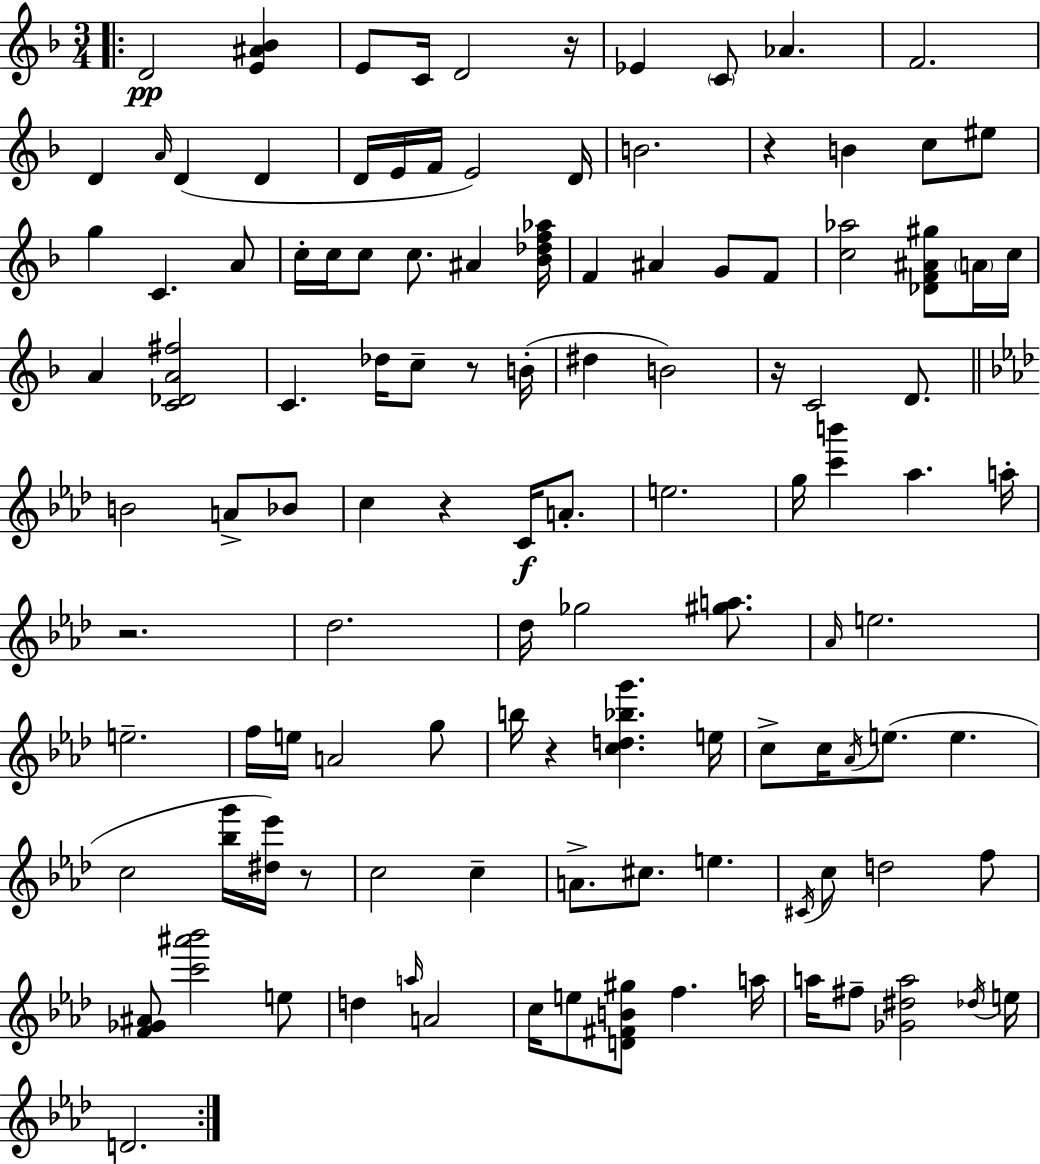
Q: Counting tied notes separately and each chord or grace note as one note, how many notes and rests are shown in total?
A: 116